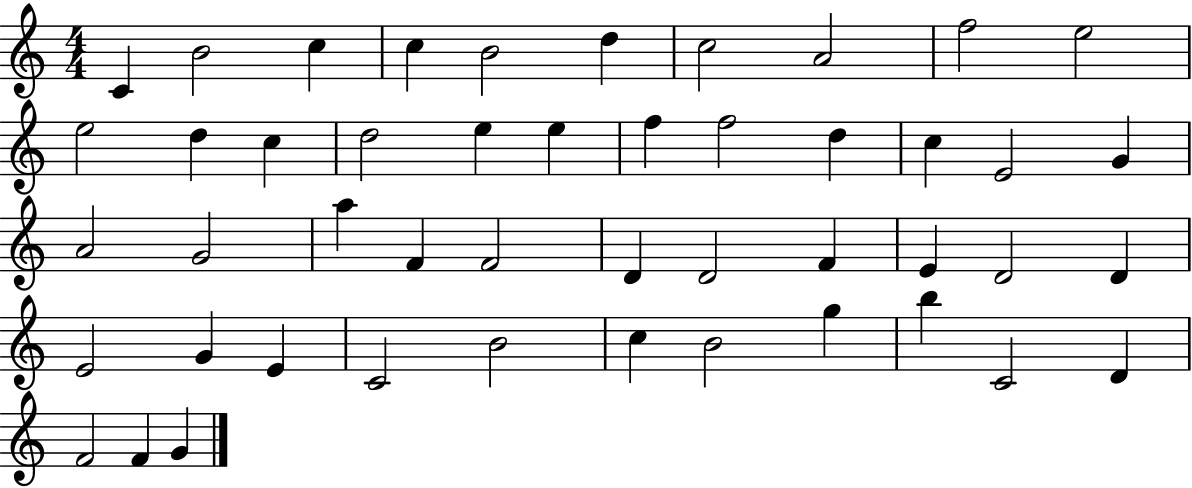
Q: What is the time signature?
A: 4/4